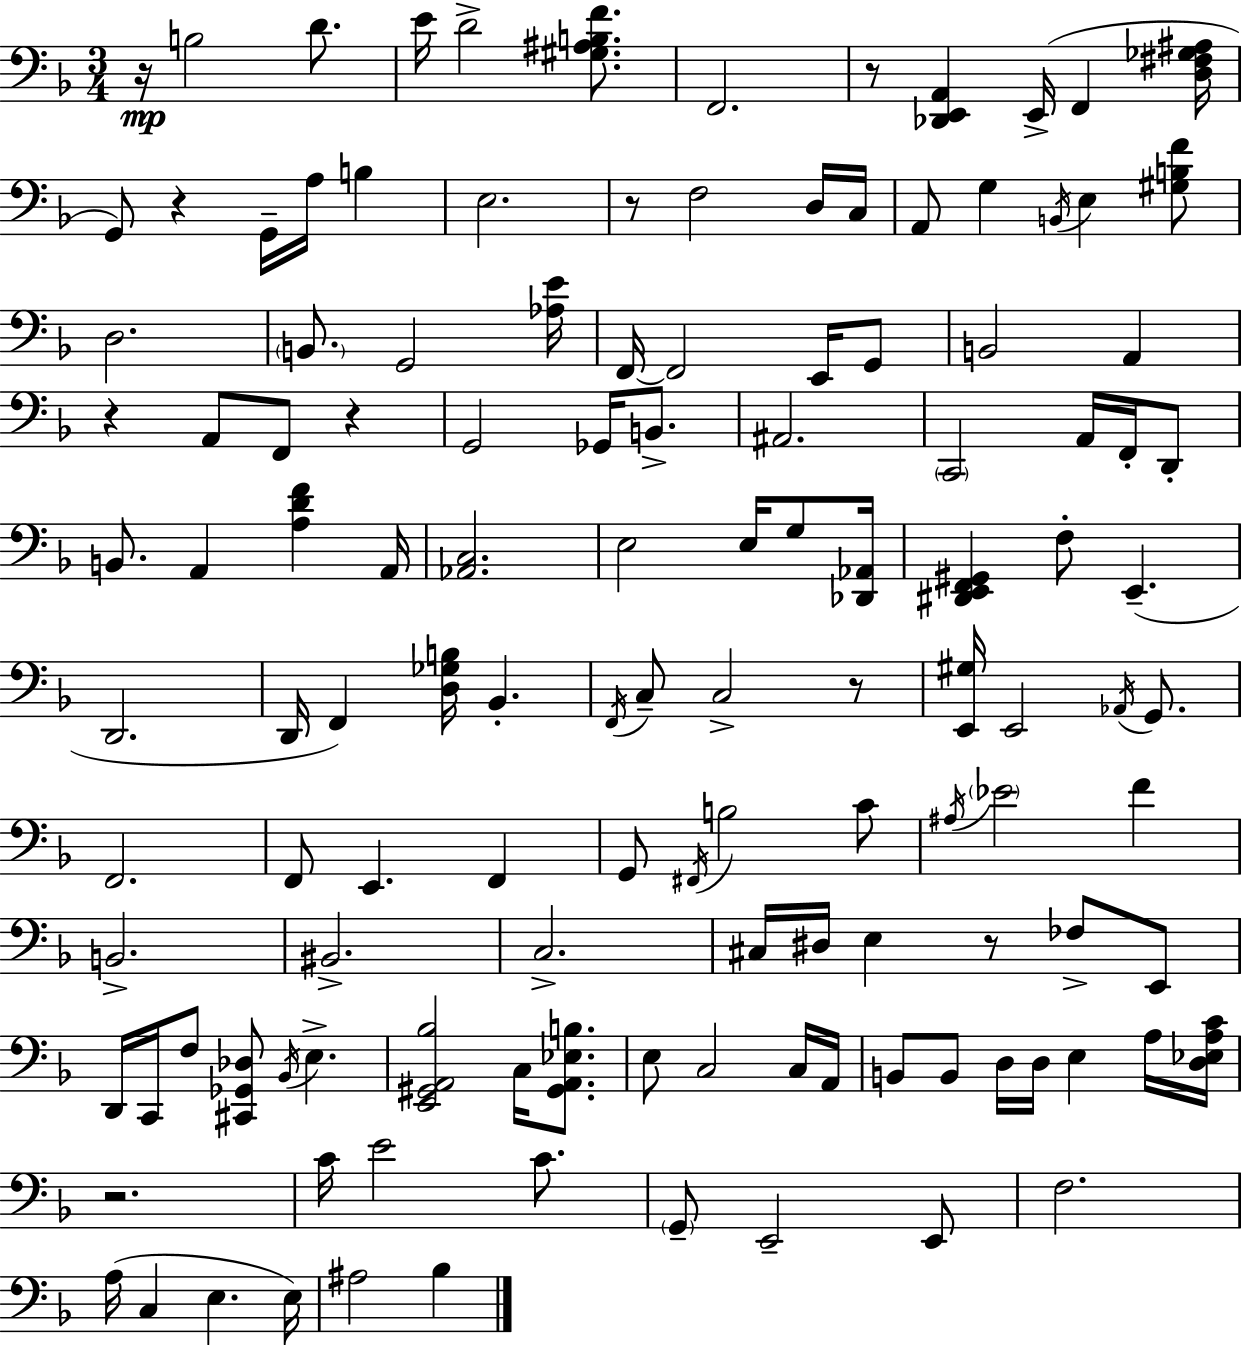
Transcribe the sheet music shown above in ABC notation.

X:1
T:
M:3/4
L:1/8
K:Dm clef=bass
!mp!z/2 =B,4 D3/2 | E/2 !accent!D4 [^G,^A,=B,F]3/2 | F,,6 | z [_D,,E,,A,,]2 (!accent!E,,/2 F,,2 [=D,^F,_G,^A,]/2 |
G,,) z2 !tenuto!G,,/2 A,/2 =B,2 | E,6 | z F,4 D,/2 C,/2 | A,, G,2 {/=B,,/2} E,2 [^G,=B,F] |
D,6 | =B,,3/2 G,,4 [_A,E]/2 | F,,/2- F,,4 E,,/2 G,, | =B,,4 A,,2 |
z2 A,, F,, z2 | G,,4 _G,,/2 !accent!=B,,3/2 | ^A,,6 | C,,4 A,,/2 .F,,/2 .D,, |
=B,,3/2 A,,2 [A,DF]2 A,,/2 | [_A,,C,]6 | E,4 E,/2 G, [_D,,_A,,]/2 | [^D,,E,,F,,^G,,]2 .F, (!tenuto!E,,3 |
D,,6 | D,,/2 F,,2) [D,_G,=B,]/2 ._B,,3 | {/F,,/2} !tenuto!C, !accent!C,4 z | [E,,^G,]/2 E,,4 {/_A,,/2} =G,,3/2 |
F,,6 | F,, E,,3 F,,2 | G,, {/^F,,/2} =B,4 C | {/^A,/2} _E4 F2 |
!accent!=B,,6 | !accent!^B,,6 | !accent!C,6 | ^C,/2 ^D,/2 E,2 z !accent!_F, E,, |
D,,/2 C,,/2 F, [^C,,_G,,_D,] {/B,,/2} !accent!E,3 | [E,,^G,,A,,B,]4 C,/2 [^G,,A,,_E,=B,]3/2 | E, C,4 C,/2 A,,/2 | =B,, =B,, D,/2 D,/2 E,2 A,/2 [D,_E,A,C]/2 |
z6 | C/2 E4 C3/2 | !tenuto!G,, !tenuto!E,,4 E,, | F,6 |
(A,/2 C,2 E,3 E,/2) | ^A,4 B,2 |]